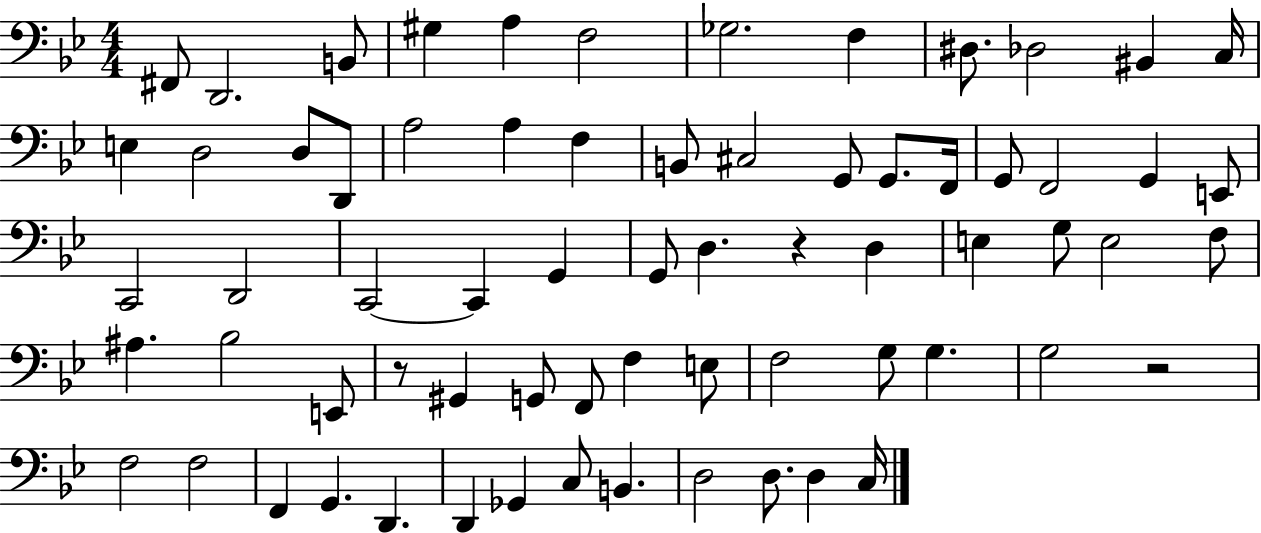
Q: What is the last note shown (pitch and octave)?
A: C3